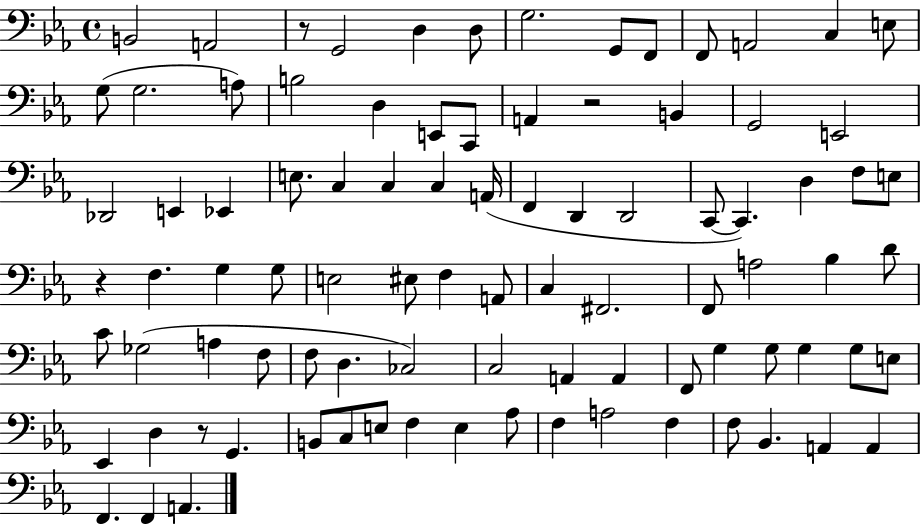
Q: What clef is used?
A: bass